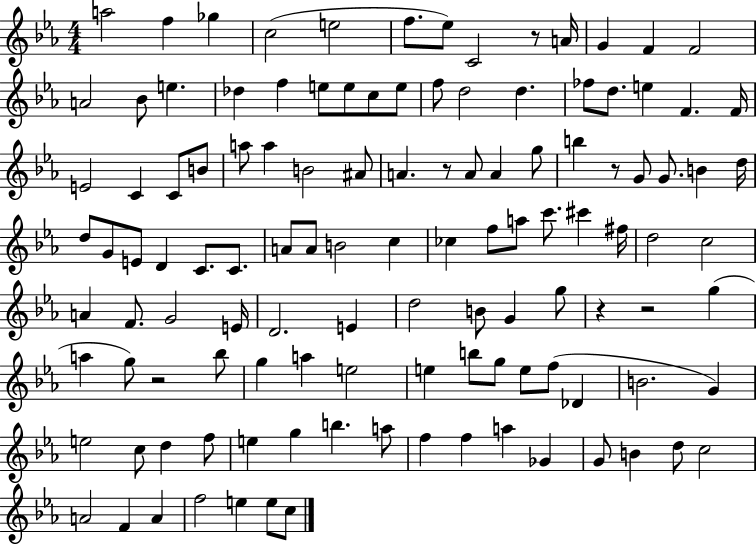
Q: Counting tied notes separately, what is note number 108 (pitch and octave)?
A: A4